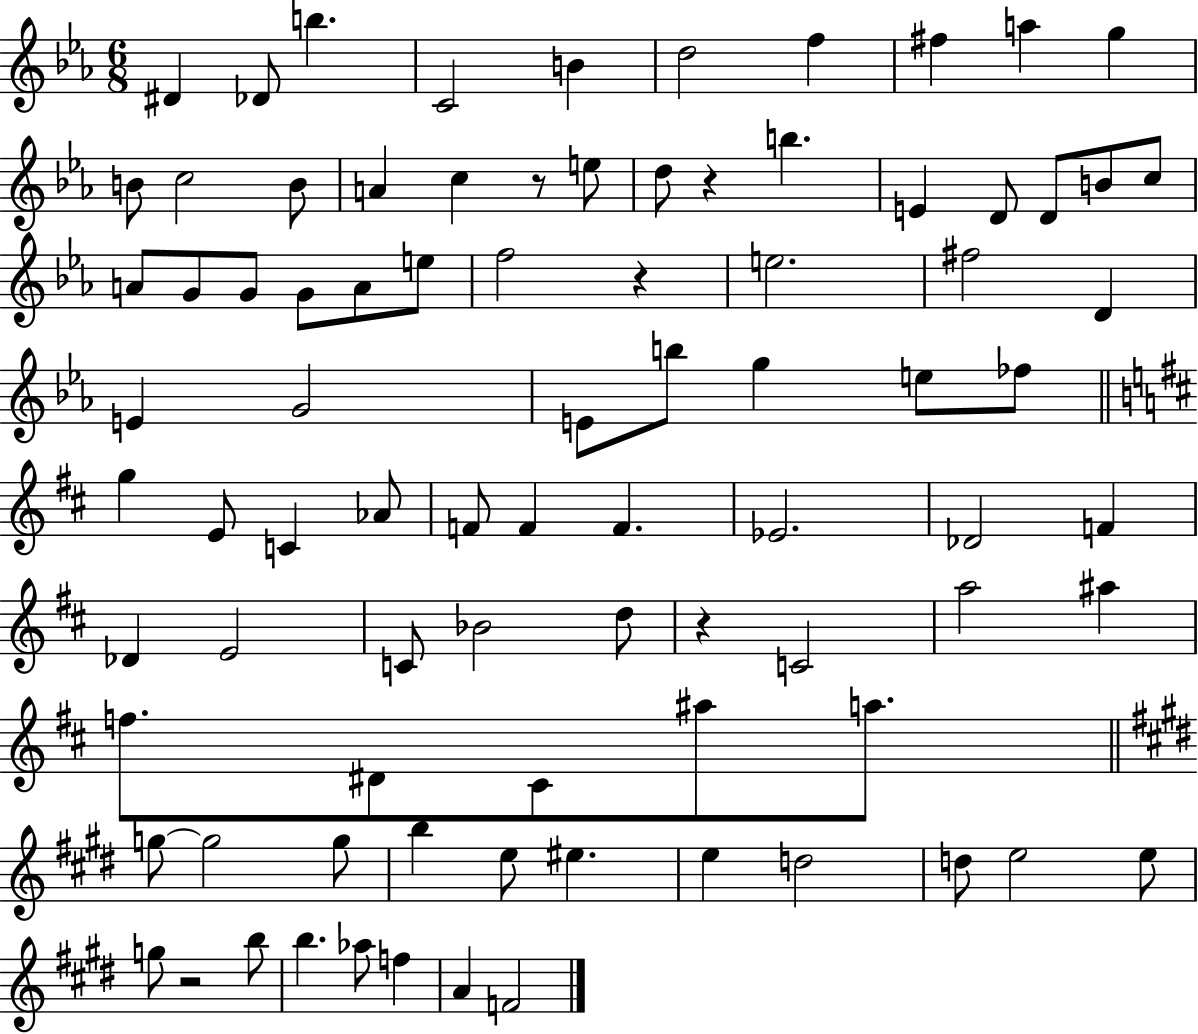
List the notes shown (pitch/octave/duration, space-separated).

D#4/q Db4/e B5/q. C4/h B4/q D5/h F5/q F#5/q A5/q G5/q B4/e C5/h B4/e A4/q C5/q R/e E5/e D5/e R/q B5/q. E4/q D4/e D4/e B4/e C5/e A4/e G4/e G4/e G4/e A4/e E5/e F5/h R/q E5/h. F#5/h D4/q E4/q G4/h E4/e B5/e G5/q E5/e Fb5/e G5/q E4/e C4/q Ab4/e F4/e F4/q F4/q. Eb4/h. Db4/h F4/q Db4/q E4/h C4/e Bb4/h D5/e R/q C4/h A5/h A#5/q F5/e. D#4/e C#4/e A#5/e A5/e. G5/e G5/h G5/e B5/q E5/e E#5/q. E5/q D5/h D5/e E5/h E5/e G5/e R/h B5/e B5/q. Ab5/e F5/q A4/q F4/h